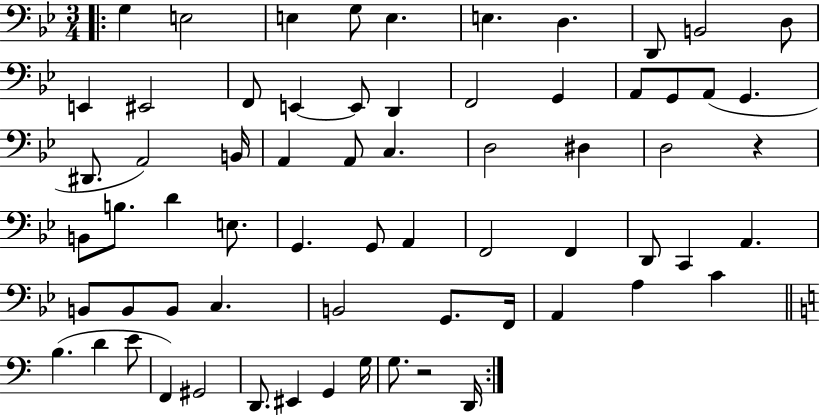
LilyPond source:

{
  \clef bass
  \numericTimeSignature
  \time 3/4
  \key bes \major
  \repeat volta 2 { \bar ".|:" g4 e2 | e4 g8 e4. | e4. d4. | d,8 b,2 d8 | \break e,4 eis,2 | f,8 e,4~ e,8 d,4 | f,2 g,4 | a,8 g,8 a,8( g,4. | \break dis,8. a,2) b,16 | a,4 a,8 c4. | d2 dis4 | d2 r4 | \break b,8 b8. d'4 e8. | g,4. g,8 a,4 | f,2 f,4 | d,8 c,4 a,4. | \break b,8 b,8 b,8 c4. | b,2 g,8. f,16 | a,4 a4 c'4 | \bar "||" \break \key c \major b4.( d'4 e'8 | f,4) gis,2 | d,8. eis,4 g,4 g16 | g8. r2 d,16 | \break }
}